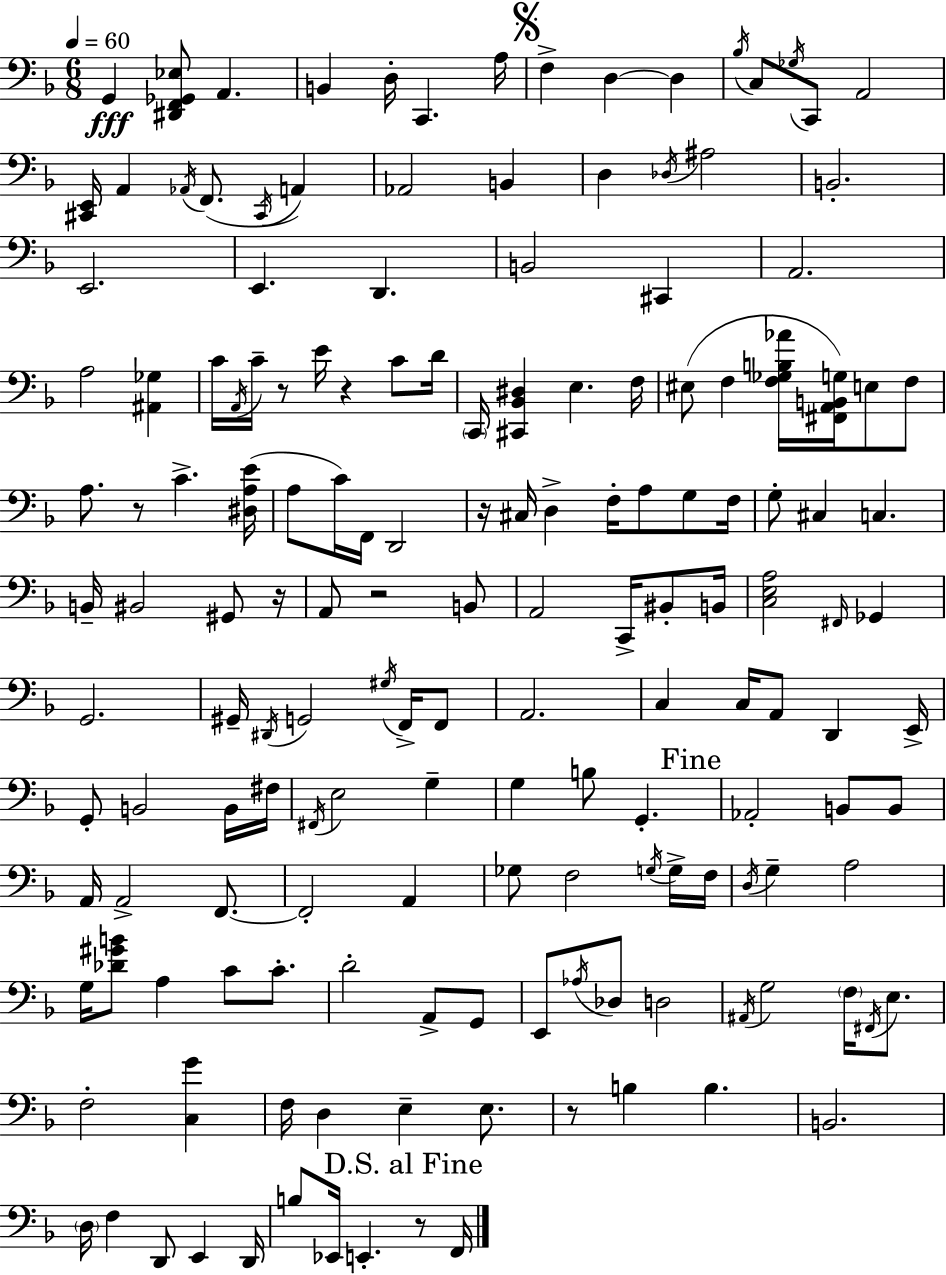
X:1
T:
M:6/8
L:1/8
Q:1/4=60
K:Dm clef=bass
!fff!G,,2 [^D,,F,,_G,,_E,] A,,3 | =B,,2 .D,/2 C,,3 A,/2 !segno!| !accent!F,2 D,2- D,2 | {/B,/2} C, {/_G,/2} C,, A,,4 |
[^C,,E,,]/2 A,,2 {/_A,,/2} (F,,3/2 {/^C,,/2} =A,,2) | _A,,4 =B,,2 | D,2 {/_D,/2} ^A,4 | .=B,,6 |
E,,6 | E,,3 D,,3 | =B,,4 ^C,,2 | A,,6 |
A,4 [^A,,_G,]2 | C/2 {/A,,/2} !tenuto!C/2 z E/2 z2 C D/2 | C,,/2 [^C,,B,,^D,]2 E,3 F,/2 | (^E, F,2 [F,_G,=B,_A]/2 [^F,,=A,,=B,,=G,]/2) =E, =F, |
A,3/2 z !accent!C3 ([^D,A,E]/2 | A, C/2) F,,/2 D,,4 | z/2 ^C,/2 !accent!D,2 .F,/2 A, G, F,/2 | .G, ^C,2 =C,3 |
!tenuto!=B,,/2 ^B,,4 ^G,, z/2 | A,, z4 =B,, | A,,4 !accent!C,,/2 .^B,, =B,,/2 | [C,E,A,]4 {^F,,/2} _G,,2 |
G,,6 | !tenuto!^G,,/2 {/^D,,/2} =G,,4 {/^G,/2} !accent!F,,/2 F,, | A,,6 | C,2 C,/2 A,, D,,2 !accent!E,,/2 |
.G,, =B,,4 =B,,/2 ^F,/2 | {/^F,,/2} E,4 !tenuto!G,2 | G,2 =B, .G,,3 "^Fine"| ._A,,4 =B,, =B,, |
A,,/2 !accent!A,,4 F,,3/2- | .F,,4 A,,2 | _G, F,4 {/=G,/2} !accent!=G,/2 F,/2 | {/D,/2} !tenuto!G,2 A,4 |
G,/2 [_D^G=B] A,2 C .C3/2 | .D4 !accent!A,, G,, | E,, {/_A,/2} _D, =D,4 | {/^A,,/2} G,4 F,/2 {/^F,,/2} E,3/2 |
.F,4 [C,G]2 | F,/2 D,2 !tenuto!E,2 E,3/2 | z =B,2 =B,3 | =B,,6 |
D,/2 F,2 D,, E,,2 D,,/2 | =B, _E,,/2 .=E,,3 z F,,/2 "^D.S. al Fine"|]